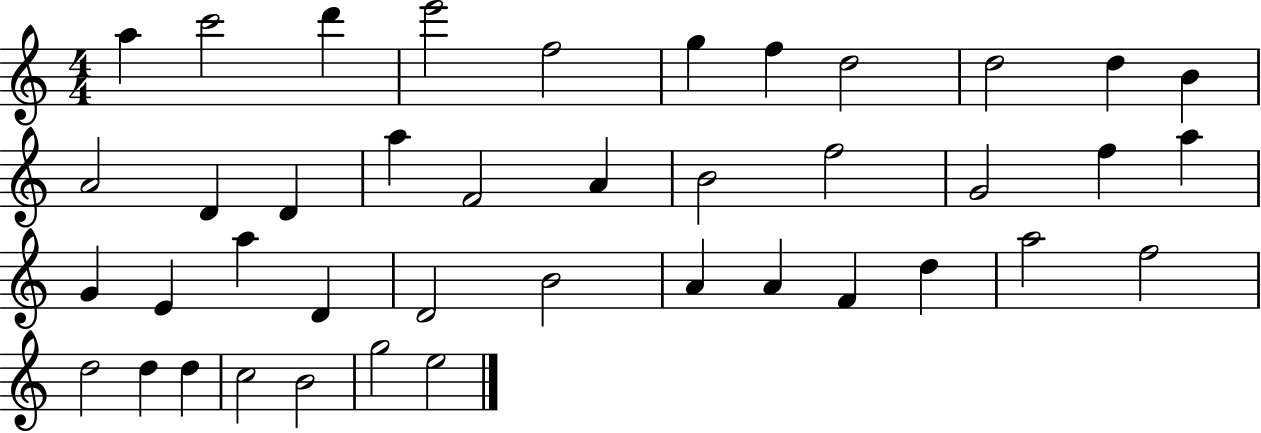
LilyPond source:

{
  \clef treble
  \numericTimeSignature
  \time 4/4
  \key c \major
  a''4 c'''2 d'''4 | e'''2 f''2 | g''4 f''4 d''2 | d''2 d''4 b'4 | \break a'2 d'4 d'4 | a''4 f'2 a'4 | b'2 f''2 | g'2 f''4 a''4 | \break g'4 e'4 a''4 d'4 | d'2 b'2 | a'4 a'4 f'4 d''4 | a''2 f''2 | \break d''2 d''4 d''4 | c''2 b'2 | g''2 e''2 | \bar "|."
}